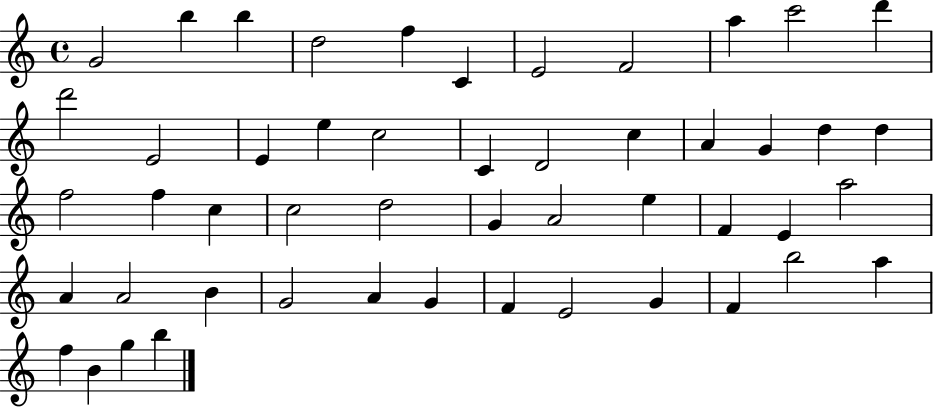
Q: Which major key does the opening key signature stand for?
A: C major